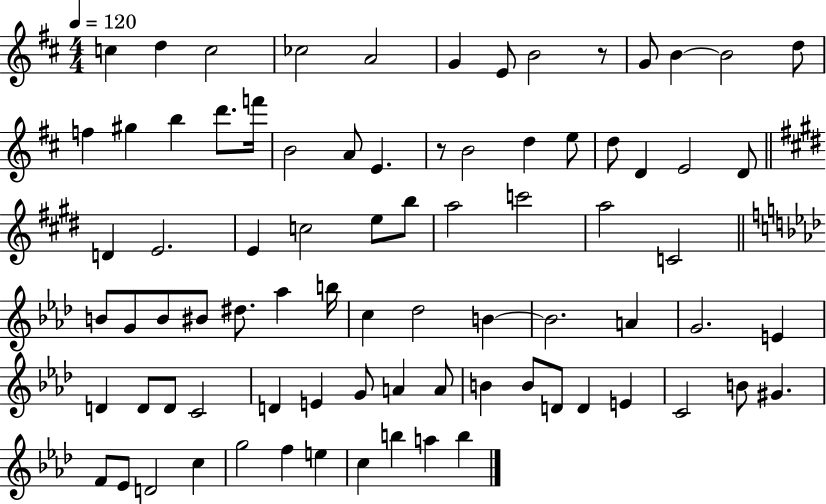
C5/q D5/q C5/h Cb5/h A4/h G4/q E4/e B4/h R/e G4/e B4/q B4/h D5/e F5/q G#5/q B5/q D6/e. F6/s B4/h A4/e E4/q. R/e B4/h D5/q E5/e D5/e D4/q E4/h D4/e D4/q E4/h. E4/q C5/h E5/e B5/e A5/h C6/h A5/h C4/h B4/e G4/e B4/e B#4/e D#5/e. Ab5/q B5/s C5/q Db5/h B4/q B4/h. A4/q G4/h. E4/q D4/q D4/e D4/e C4/h D4/q E4/q G4/e A4/q A4/e B4/q B4/e D4/e D4/q E4/q C4/h B4/e G#4/q. F4/e Eb4/e D4/h C5/q G5/h F5/q E5/q C5/q B5/q A5/q B5/q